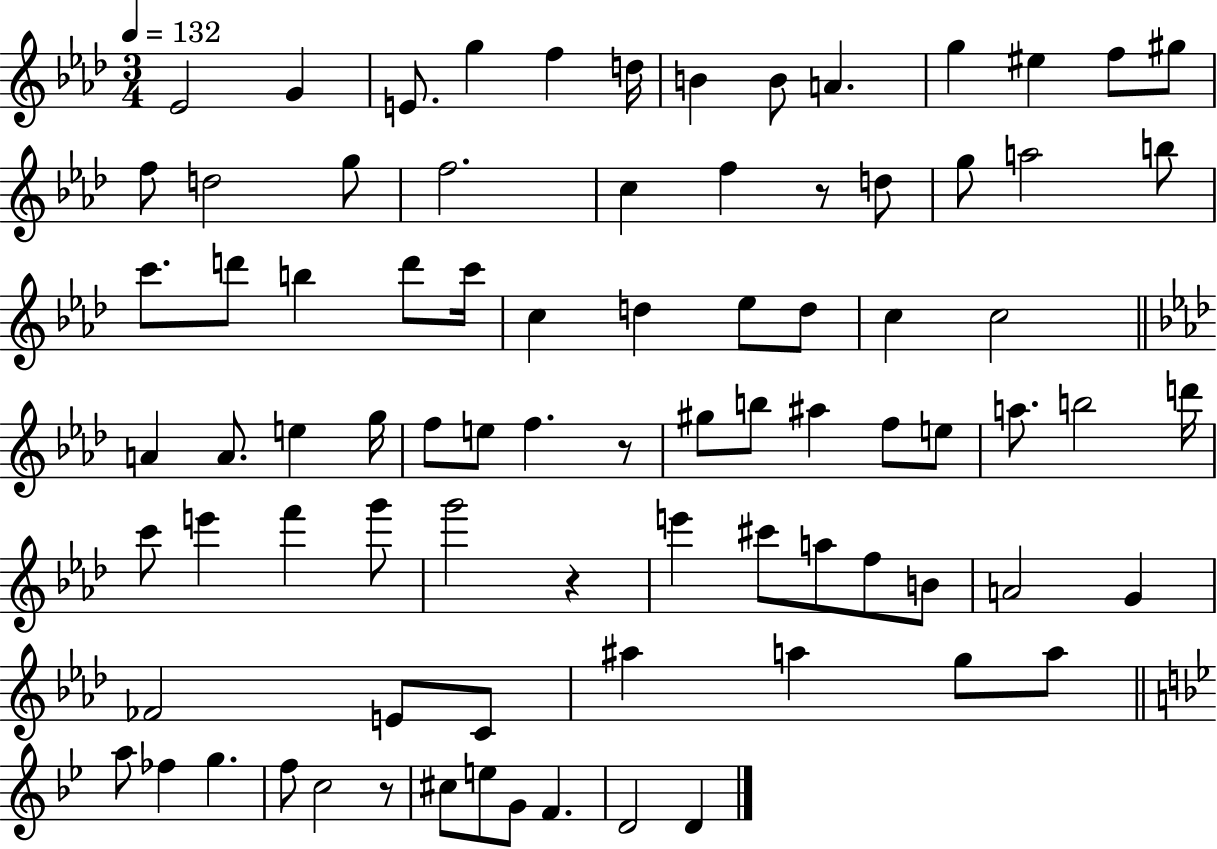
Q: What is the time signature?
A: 3/4